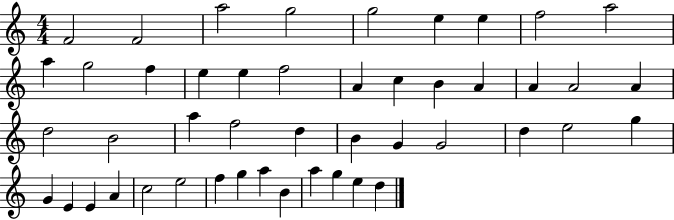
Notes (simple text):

F4/h F4/h A5/h G5/h G5/h E5/q E5/q F5/h A5/h A5/q G5/h F5/q E5/q E5/q F5/h A4/q C5/q B4/q A4/q A4/q A4/h A4/q D5/h B4/h A5/q F5/h D5/q B4/q G4/q G4/h D5/q E5/h G5/q G4/q E4/q E4/q A4/q C5/h E5/h F5/q G5/q A5/q B4/q A5/q G5/q E5/q D5/q